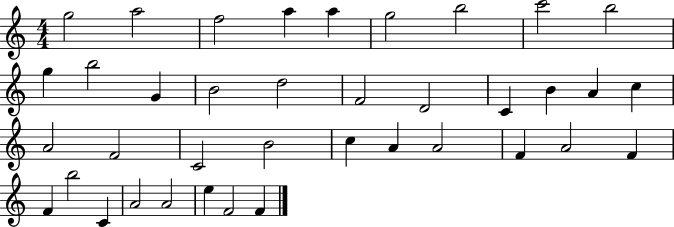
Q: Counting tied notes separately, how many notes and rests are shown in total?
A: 38